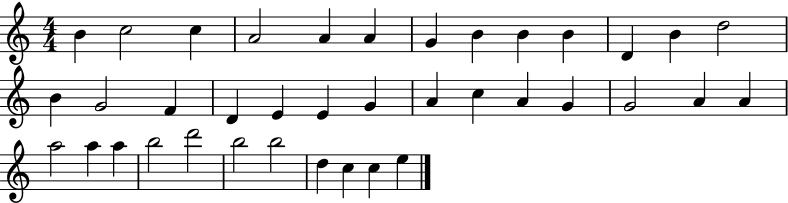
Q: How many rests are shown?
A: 0